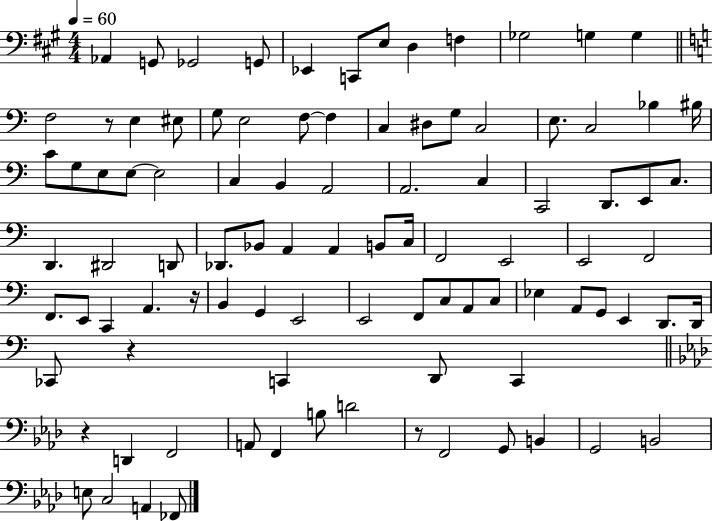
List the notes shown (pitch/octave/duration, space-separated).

Ab2/q G2/e Gb2/h G2/e Eb2/q C2/e E3/e D3/q F3/q Gb3/h G3/q G3/q F3/h R/e E3/q E#3/e G3/e E3/h F3/e F3/q C3/q D#3/e G3/e C3/h E3/e. C3/h Bb3/q B#3/s C4/e G3/e E3/e E3/e E3/h C3/q B2/q A2/h A2/h. C3/q C2/h D2/e. E2/e C3/e. D2/q. D#2/h D2/e Db2/e. Bb2/e A2/q A2/q B2/e C3/s F2/h E2/h E2/h F2/h F2/e. E2/e C2/q A2/q. R/s B2/q G2/q E2/h E2/h F2/e C3/e A2/e C3/e Eb3/q A2/e G2/e E2/q D2/e. D2/s Cb2/e R/q C2/q D2/e C2/q R/q D2/q F2/h A2/e F2/q B3/e D4/h R/e F2/h G2/e B2/q G2/h B2/h E3/e C3/h A2/q Fb2/e